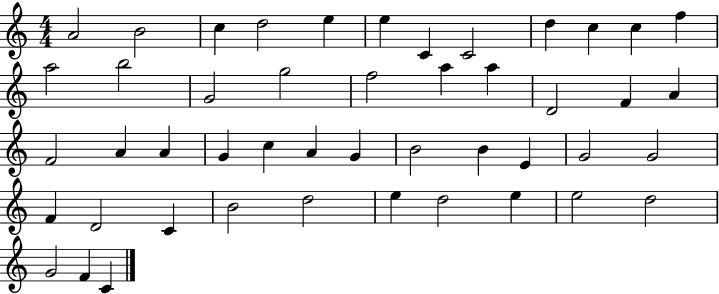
X:1
T:
M:4/4
L:1/8
K:C
A4 B4 | c2 d4 e2 | e2 C2 C4 | d2 c2 c2 f2 |
a4 b4 | G4 g4 | f4 a2 a2 | D4 F2 A2 |
F4 A2 A2 | G2 c2 A2 G2 | B4 B2 E2 | G4 G4 |
F2 D4 C2 | B4 d4 | e2 d4 e2 | e4 d4 |
G4 F2 C2 |]